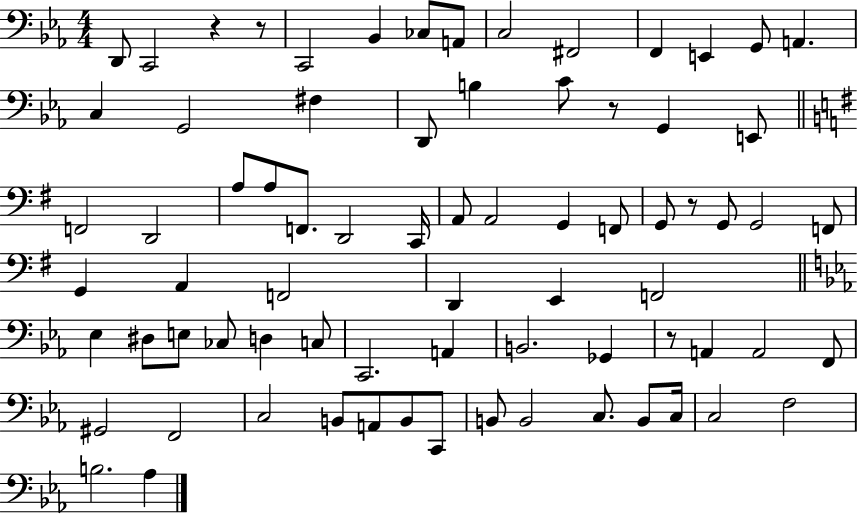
D2/e C2/h R/q R/e C2/h Bb2/q Cb3/e A2/e C3/h F#2/h F2/q E2/q G2/e A2/q. C3/q G2/h F#3/q D2/e B3/q C4/e R/e G2/q E2/e F2/h D2/h A3/e A3/e F2/e. D2/h C2/s A2/e A2/h G2/q F2/e G2/e R/e G2/e G2/h F2/e G2/q A2/q F2/h D2/q E2/q F2/h Eb3/q D#3/e E3/e Cb3/e D3/q C3/e C2/h. A2/q B2/h. Gb2/q R/e A2/q A2/h F2/e G#2/h F2/h C3/h B2/e A2/e B2/e C2/e B2/e B2/h C3/e. B2/e C3/s C3/h F3/h B3/h. Ab3/q